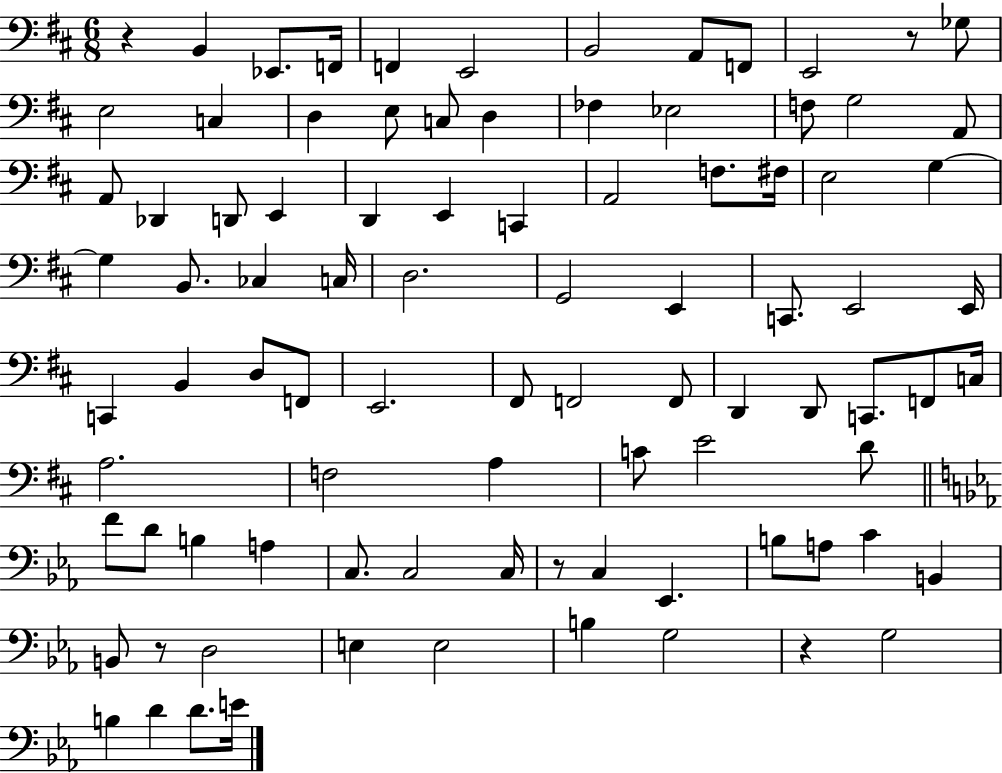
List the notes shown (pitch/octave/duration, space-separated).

R/q B2/q Eb2/e. F2/s F2/q E2/h B2/h A2/e F2/e E2/h R/e Gb3/e E3/h C3/q D3/q E3/e C3/e D3/q Fb3/q Eb3/h F3/e G3/h A2/e A2/e Db2/q D2/e E2/q D2/q E2/q C2/q A2/h F3/e. F#3/s E3/h G3/q G3/q B2/e. Cb3/q C3/s D3/h. G2/h E2/q C2/e. E2/h E2/s C2/q B2/q D3/e F2/e E2/h. F#2/e F2/h F2/e D2/q D2/e C2/e. F2/e C3/s A3/h. F3/h A3/q C4/e E4/h D4/e F4/e D4/e B3/q A3/q C3/e. C3/h C3/s R/e C3/q Eb2/q. B3/e A3/e C4/q B2/q B2/e R/e D3/h E3/q E3/h B3/q G3/h R/q G3/h B3/q D4/q D4/e. E4/s